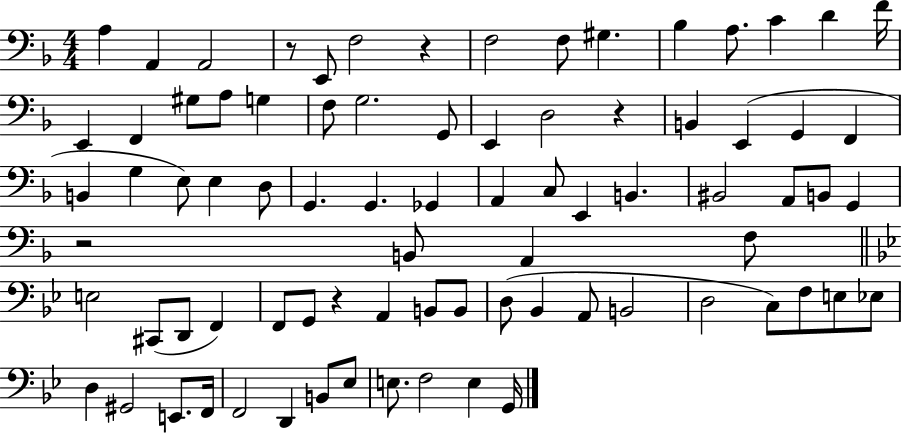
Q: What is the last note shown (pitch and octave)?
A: G2